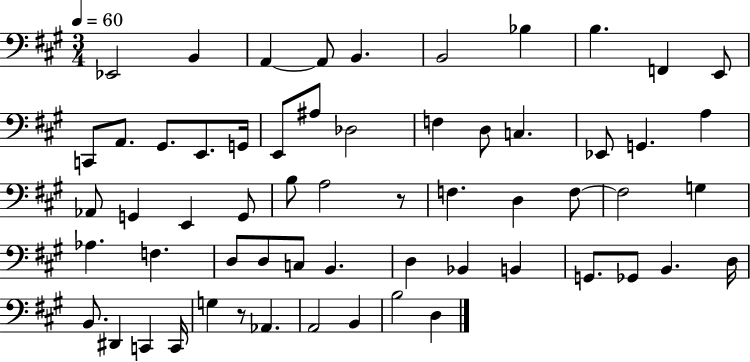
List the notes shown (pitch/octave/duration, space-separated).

Eb2/h B2/q A2/q A2/e B2/q. B2/h Bb3/q B3/q. F2/q E2/e C2/e A2/e. G#2/e. E2/e. G2/s E2/e A#3/e Db3/h F3/q D3/e C3/q. Eb2/e G2/q. A3/q Ab2/e G2/q E2/q G2/e B3/e A3/h R/e F3/q. D3/q F3/e F3/h G3/q Ab3/q. F3/q. D3/e D3/e C3/e B2/q. D3/q Bb2/q B2/q G2/e. Gb2/e B2/q. D3/s B2/e. D#2/q C2/q C2/s G3/q R/e Ab2/q. A2/h B2/q B3/h D3/q